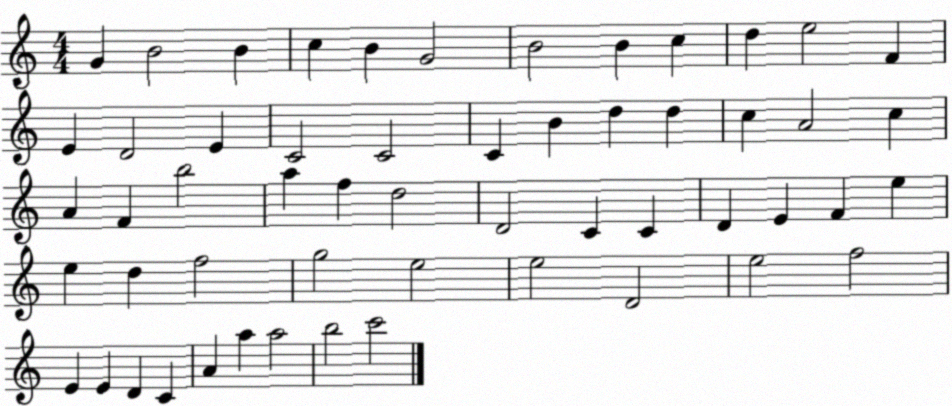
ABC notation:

X:1
T:
M:4/4
L:1/8
K:C
G2 B4 B2 | c2 B2 G4 | B4 B2 c2 | d2 e4 F2 |
E2 D4 E2 | C4 C4 | C2 B2 d2 d2 | c2 A4 c2 |
A2 F2 b4 | a2 f2 d4 | D4 C2 C2 | D2 E2 F2 e2 |
e2 d2 f4 | g4 e4 | e4 D4 | e4 f4 |
E2 E2 D2 C2 | A2 a2 a4 | b4 c'4 |]